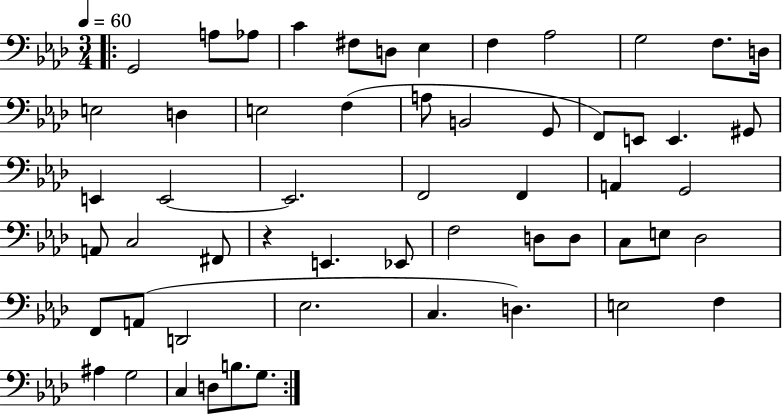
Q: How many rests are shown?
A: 1